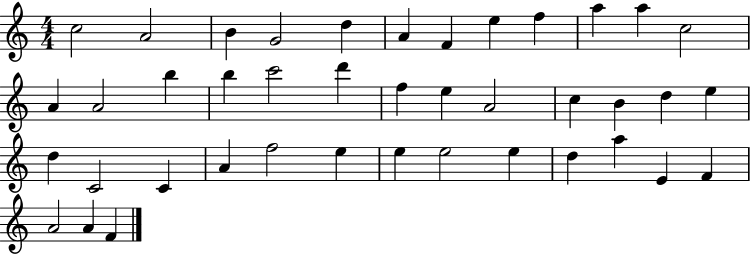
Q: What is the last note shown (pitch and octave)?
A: F4